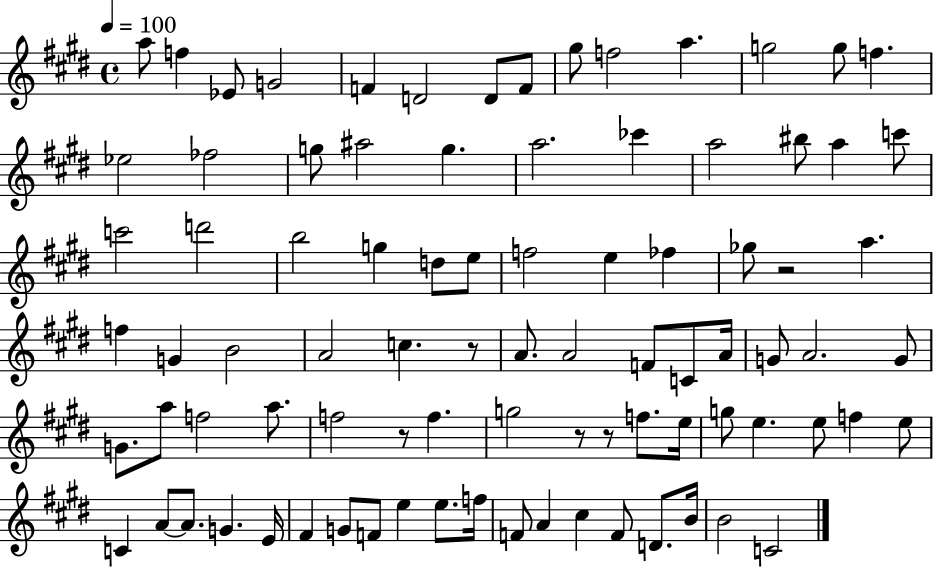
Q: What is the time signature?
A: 4/4